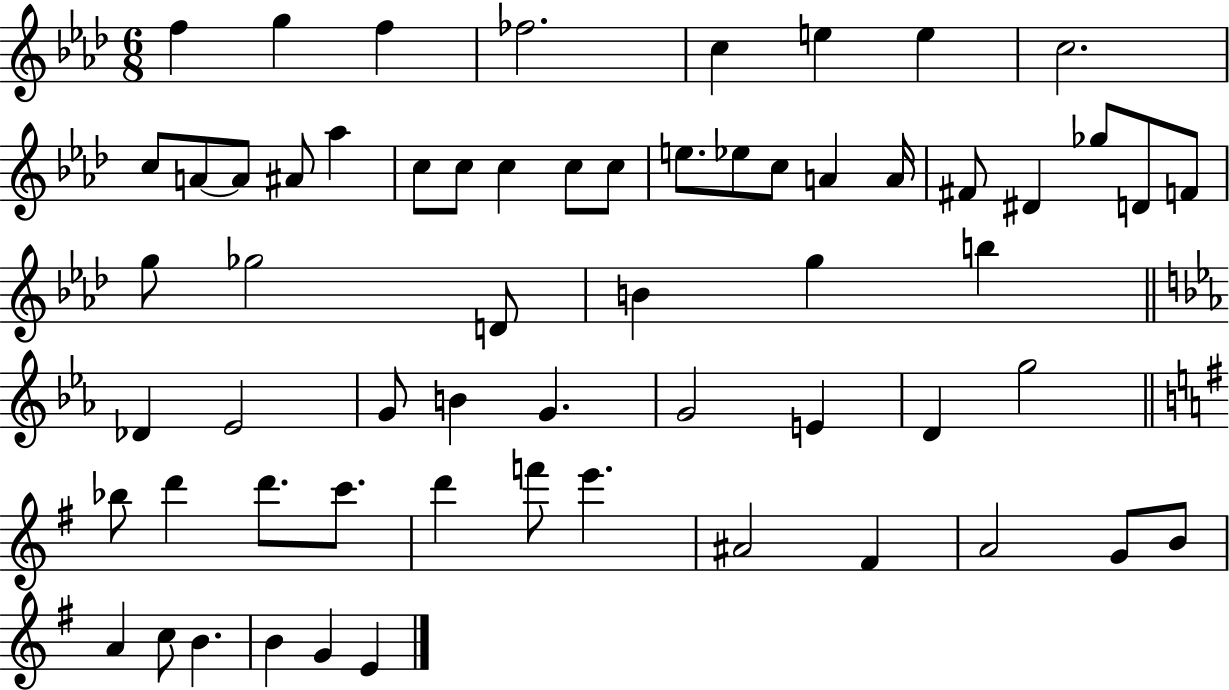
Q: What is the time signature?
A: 6/8